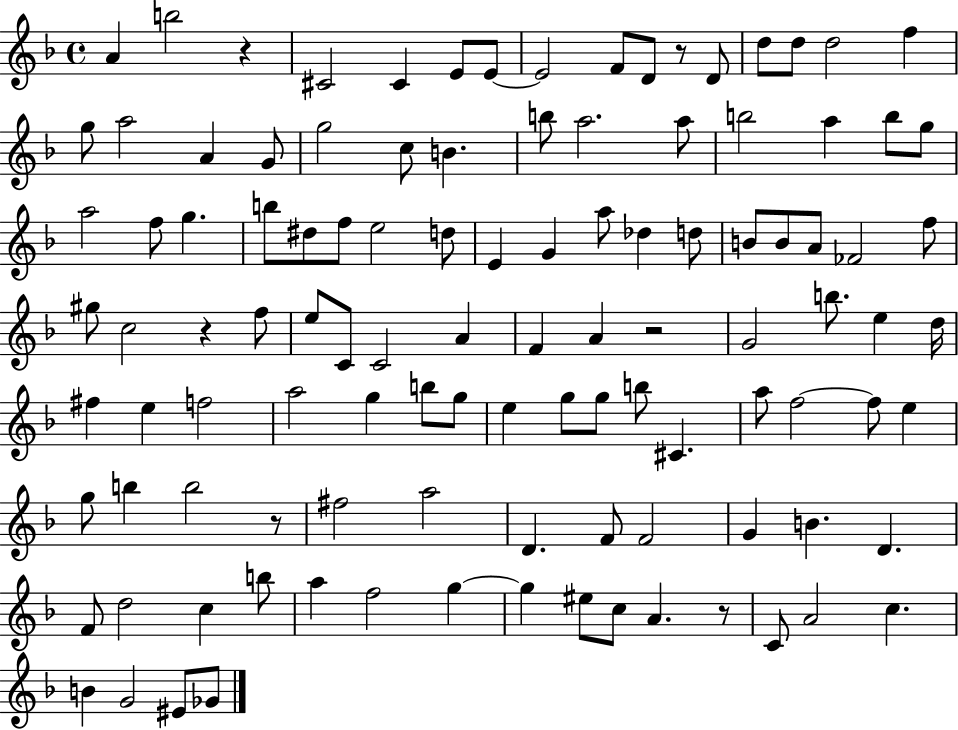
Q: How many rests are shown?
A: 6